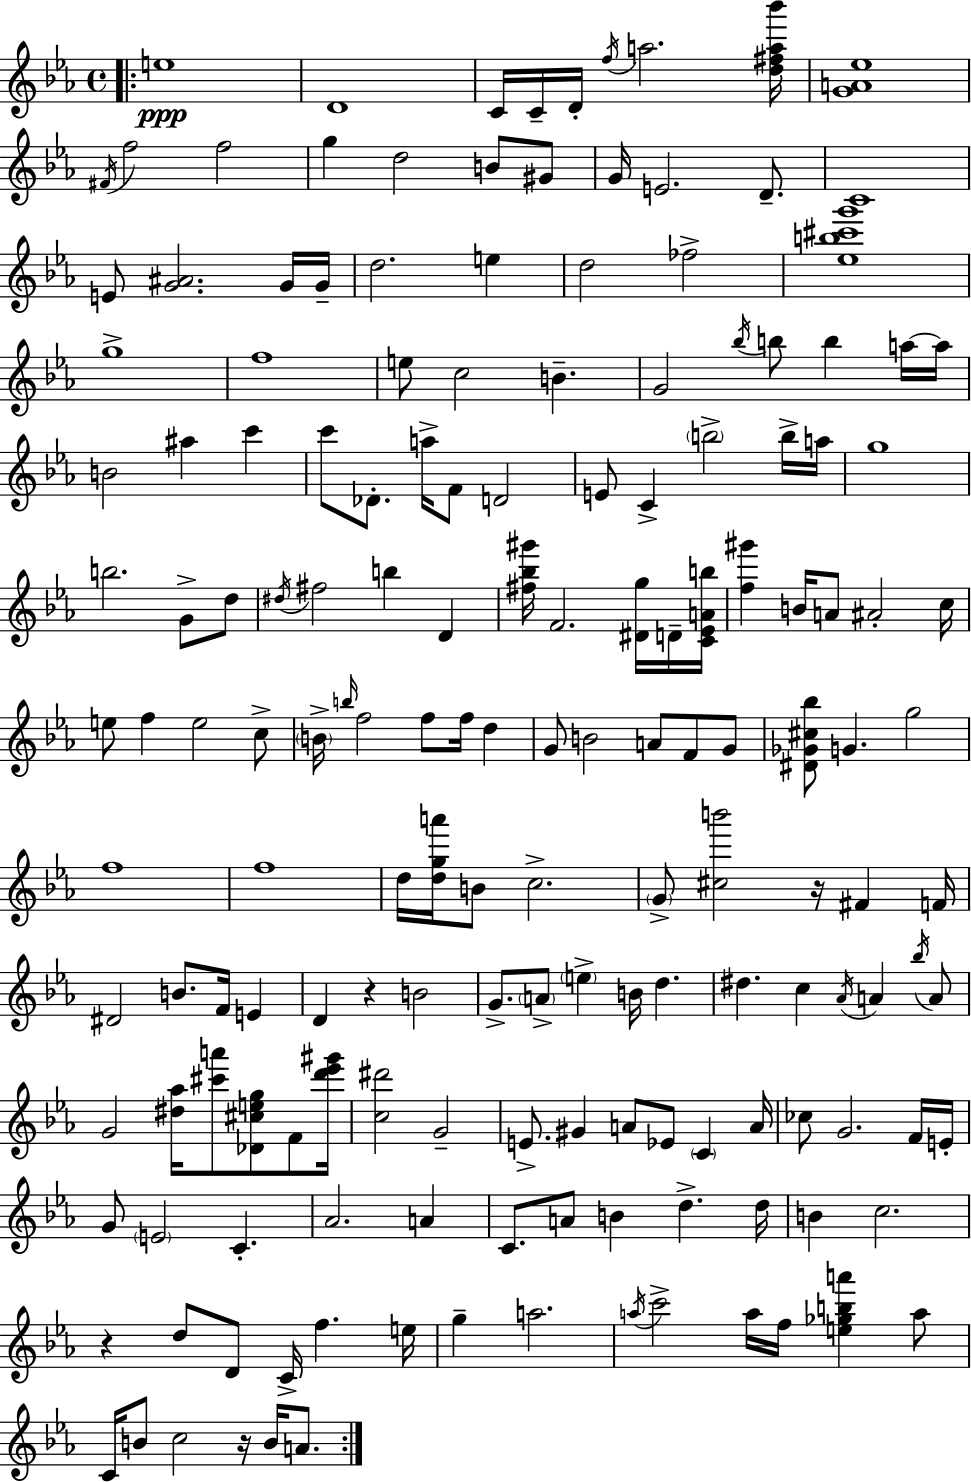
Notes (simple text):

E5/w D4/w C4/s C4/s D4/s {F5/s} A5/h. [D5,F#5,A5,Bb6]/s [G4,A4,Eb5]/w {F#4/s} F5/h F5/h G5/q D5/h B4/e G#4/e G4/s E4/h. D4/e. C4/w E4/e [G4,A#4]/h. G4/s G4/s D5/h. E5/q D5/h Fb5/h [Eb5,B5,C#6,G6]/w G5/w F5/w E5/e C5/h B4/q. G4/h {Bb5/s} B5/e B5/q A5/s A5/s B4/h A#5/q C6/q C6/e Db4/e. A5/s F4/e D4/h E4/e C4/q B5/h B5/s A5/s G5/w B5/h. G4/e D5/e {D#5/s} F#5/h B5/q D4/q [F#5,Bb5,G#6]/s F4/h. [D#4,G5]/s D4/s [C4,Eb4,A4,B5]/s [F5,G#6]/q B4/s A4/e A#4/h C5/s E5/e F5/q E5/h C5/e B4/s {B5/s} F5/h F5/e F5/s D5/q G4/e B4/h A4/e F4/e G4/e [D#4,Gb4,C#5,Bb5]/e G4/q. G5/h F5/w F5/w D5/s [D5,G5,A6]/s B4/e C5/h. G4/e [C#5,B6]/h R/s F#4/q F4/s D#4/h B4/e. F4/s E4/q D4/q R/q B4/h G4/e. A4/e E5/q B4/s D5/q. D#5/q. C5/q {Ab4/s} A4/q {Bb5/s} A4/e G4/h [D#5,Ab5]/s [C#6,A6]/e [Db4,C#5,E5,G5]/e F4/e [D6,Eb6,G#6]/s [C5,D#6]/h G4/h E4/e. G#4/q A4/e Eb4/e C4/q A4/s Cb5/e G4/h. F4/s E4/s G4/e E4/h C4/q. Ab4/h. A4/q C4/e. A4/e B4/q D5/q. D5/s B4/q C5/h. R/q D5/e D4/e C4/s F5/q. E5/s G5/q A5/h. {A5/s} C6/h A5/s F5/s [E5,Gb5,B5,A6]/q A5/e C4/s B4/e C5/h R/s B4/s A4/e.